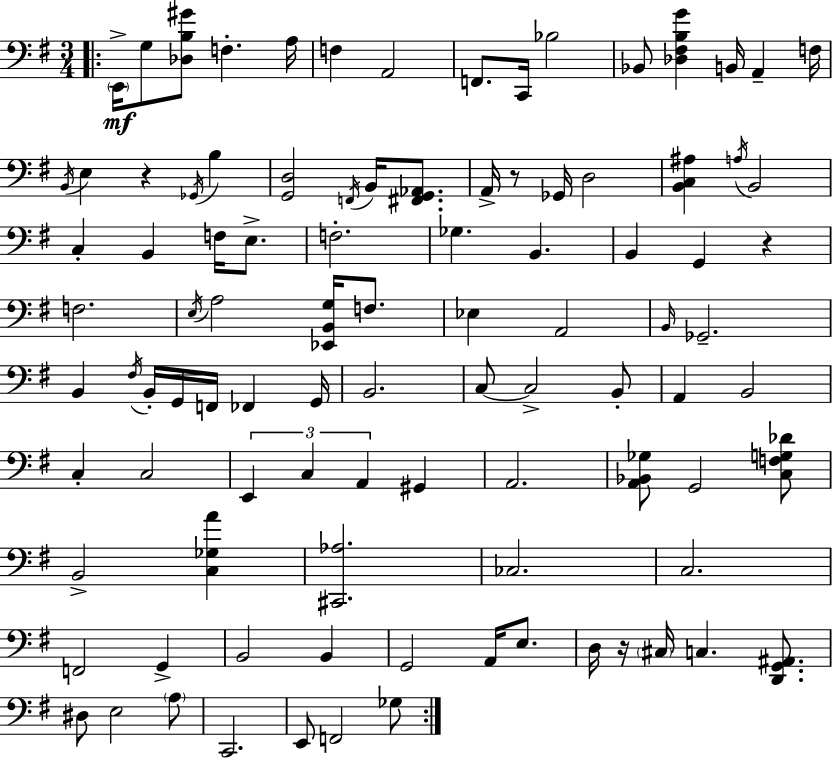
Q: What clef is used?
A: bass